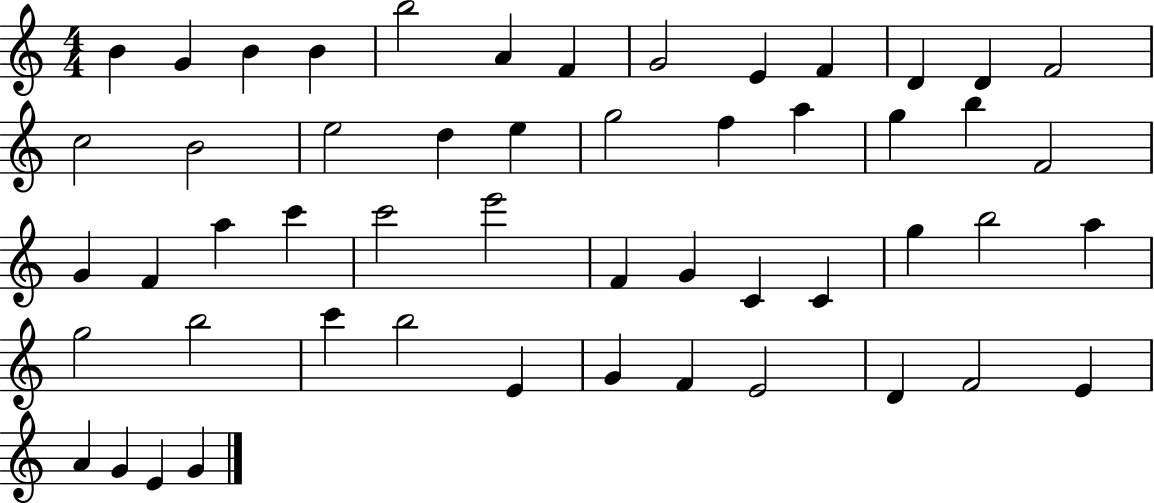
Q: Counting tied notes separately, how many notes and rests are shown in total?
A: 52